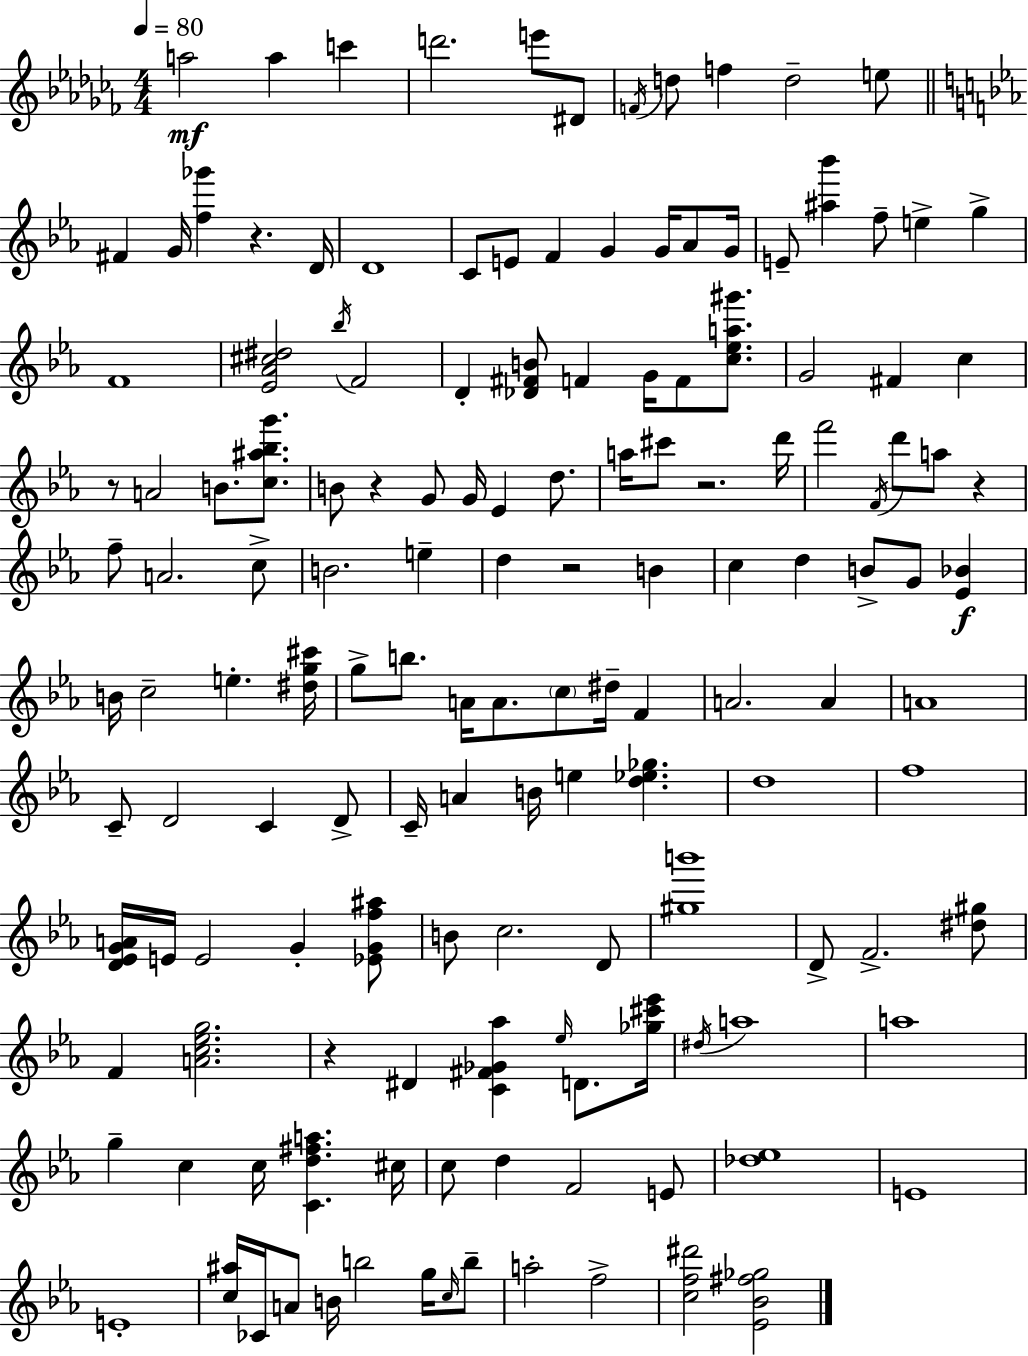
X:1
T:
M:4/4
L:1/8
Q:1/4=80
K:Abm
!mf!=a4 =a2 =c'2 | =d'6 =e' ^D | {/=F/2} =d =f2 !tenuto!=d4 =e ||
K:Cm
^F2 G/2 [=f_g']2 z3 D/2 | D8 | C =E F2 G2 G/2 A G/2 | !tenuto!=E [^ab']2 !tenuto!f !accent!=e2 !accent!g2 |
F8 | [EA^c^d]4 {/b/2} F4 | .D2 [_D^F=B] =F2 G/2 =F [ce=a^g']3/2 | G4 ^F2 c2 |
z =A4 =B3/2 [c^a_bg']3/2 | =B z2 G G/2 E2 d3/2 | =a/2 ^c' z6 d'/2 | f'4 {/F/2} d' =a z2 |
!tenuto!f =A6 !accent!c | =B6 !tenuto!=e2 | d2 z4 =B2 | c2 d2 !accent!=B G !f![E_B]2 |
=B/2 !tenuto!c4 .=e3 [^dg^c']/2 | !accent!g =b3/2 =A/2 =A3/2 c !tenuto!^d/2 F2 | =A6 =A2 | =A8 |
!tenuto!C D4 C2 !accent!D | !tenuto!C/2 =A2 =B/2 =e2 [d_e_g]3 | d8 | f8 |
[DEG=A]/2 =E/2 =E4 .G2 [_EGf^a] | =B c6 D | [^g=b']8 | !accent!D !accent!F6 [^d^g] |
F2 [=Aceg]6 | z2 ^D2 [C^F_Ga]2 {e/2} =D3/2 [_g^c'e']/2 | {/^d/2} =a8 | =a8 |
!tenuto!g2 c2 c/2 [Cd^f=a]3 ^c/2 | c d2 F4 =E | [_de]8 | =E8 |
.=E8 | [c^a]/2 _C/2 =A =B/2 =b4 g/2 {=c/2} !tenuto!=b | .=a4 !accent!f4 | [cf^d']4 [EB^f_g]4 |]